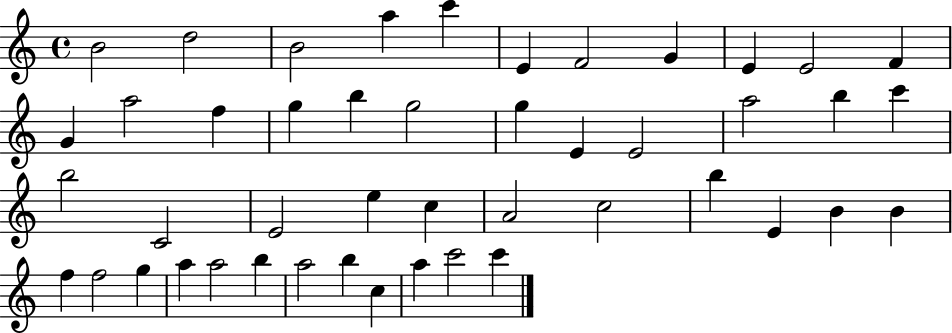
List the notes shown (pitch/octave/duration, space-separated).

B4/h D5/h B4/h A5/q C6/q E4/q F4/h G4/q E4/q E4/h F4/q G4/q A5/h F5/q G5/q B5/q G5/h G5/q E4/q E4/h A5/h B5/q C6/q B5/h C4/h E4/h E5/q C5/q A4/h C5/h B5/q E4/q B4/q B4/q F5/q F5/h G5/q A5/q A5/h B5/q A5/h B5/q C5/q A5/q C6/h C6/q